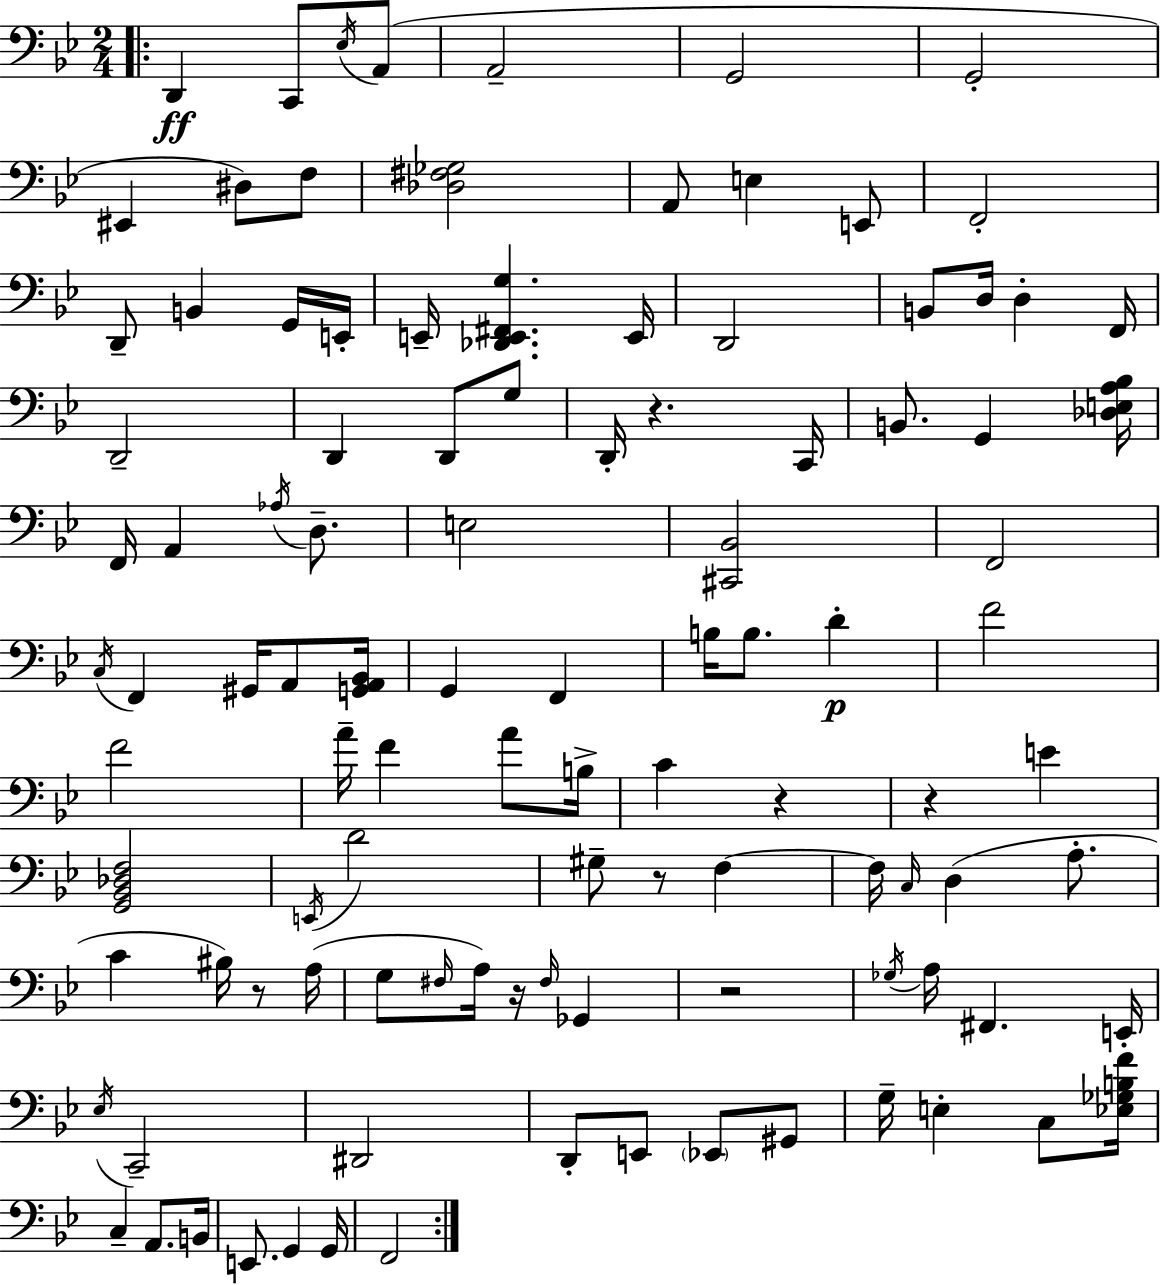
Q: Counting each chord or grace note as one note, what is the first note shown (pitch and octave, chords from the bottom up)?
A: D2